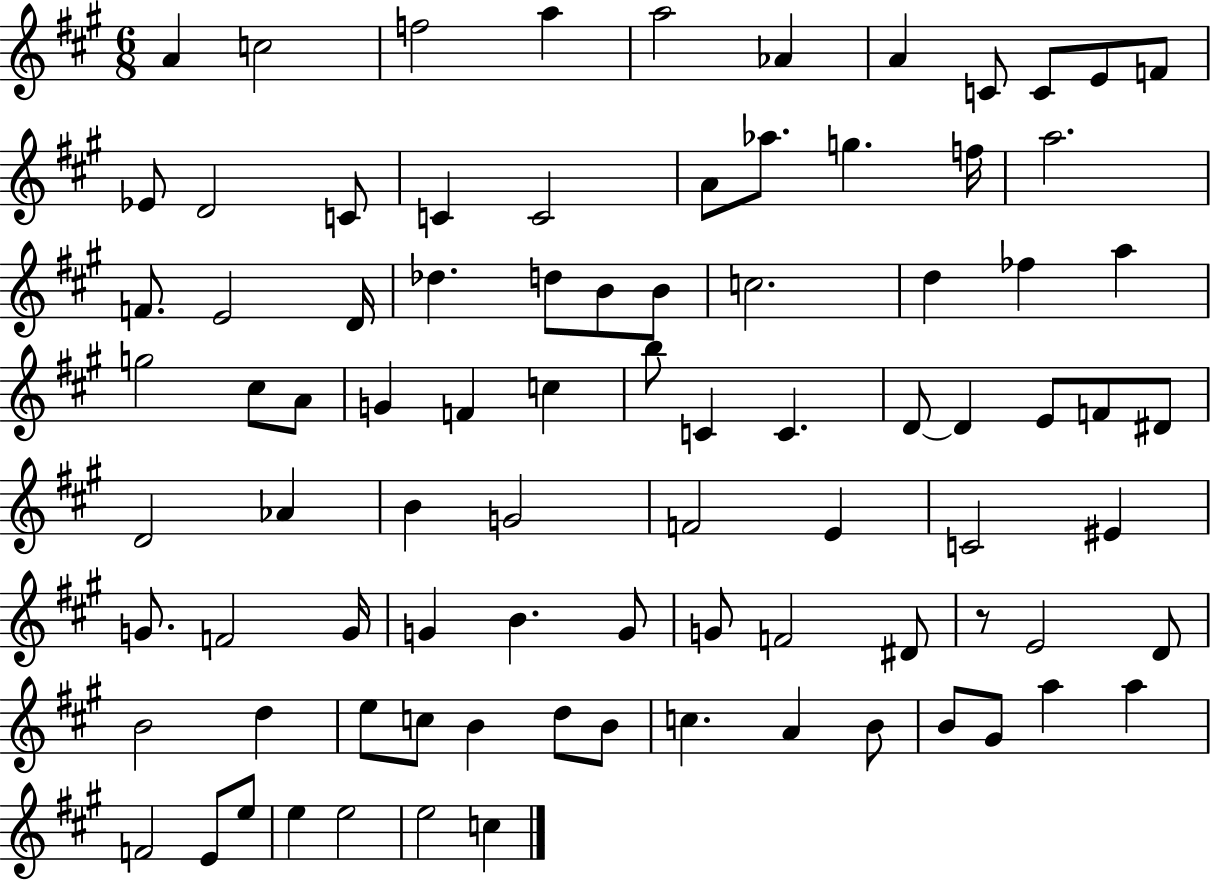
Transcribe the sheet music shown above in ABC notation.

X:1
T:
M:6/8
L:1/8
K:A
A2 =c4 | =f4 a2 | a4 _A2 | A2 =C =C E =F |
_E D4 =C | =C2 =C4 | A _a3/2 =g3 =f/2 | a6 |
=F3/2 E4 D/2 | _d3 =d B B | =c6 | d2 _f2 a2 |
=g4 c A | =G2 =F2 =c2 | b =C2 =C3 | D- D2 E =F ^D |
D4 _A2 | B2 =G4 | =F4 E2 | =C4 ^E2 |
=G3/2 =F4 =G/2 | =G2 B3 =G | =G =F4 ^D | z E4 D |
B4 d2 | e =c B2 d B | =c3 A2 B | B G a2 a2 |
=F4 E e | e2 e4 | e4 =c2 |]